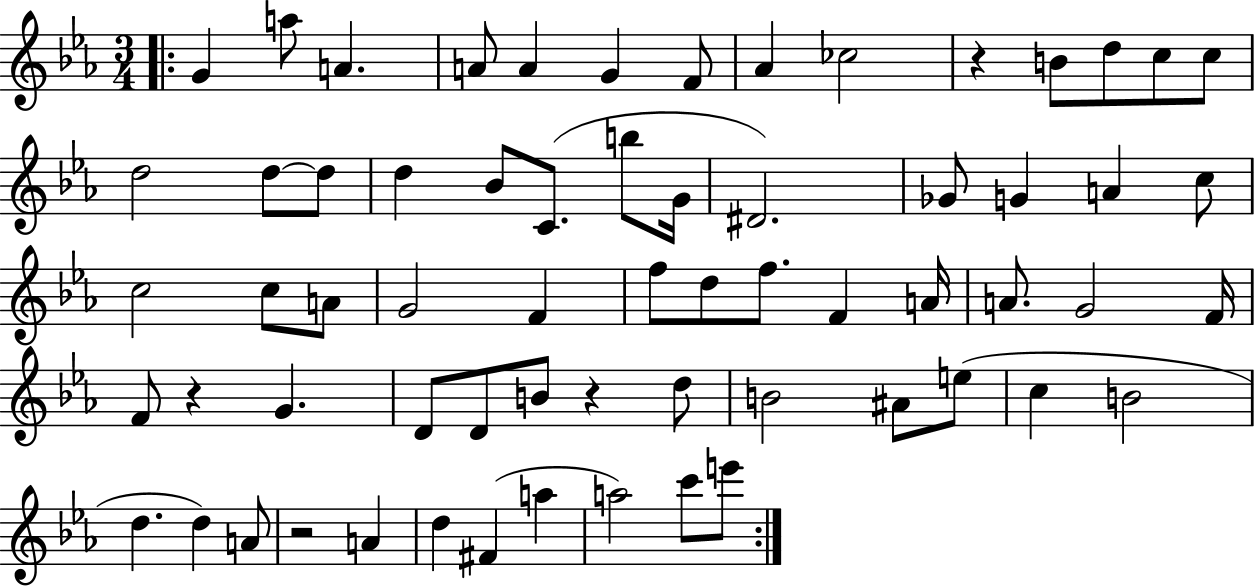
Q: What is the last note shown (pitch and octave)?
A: E6